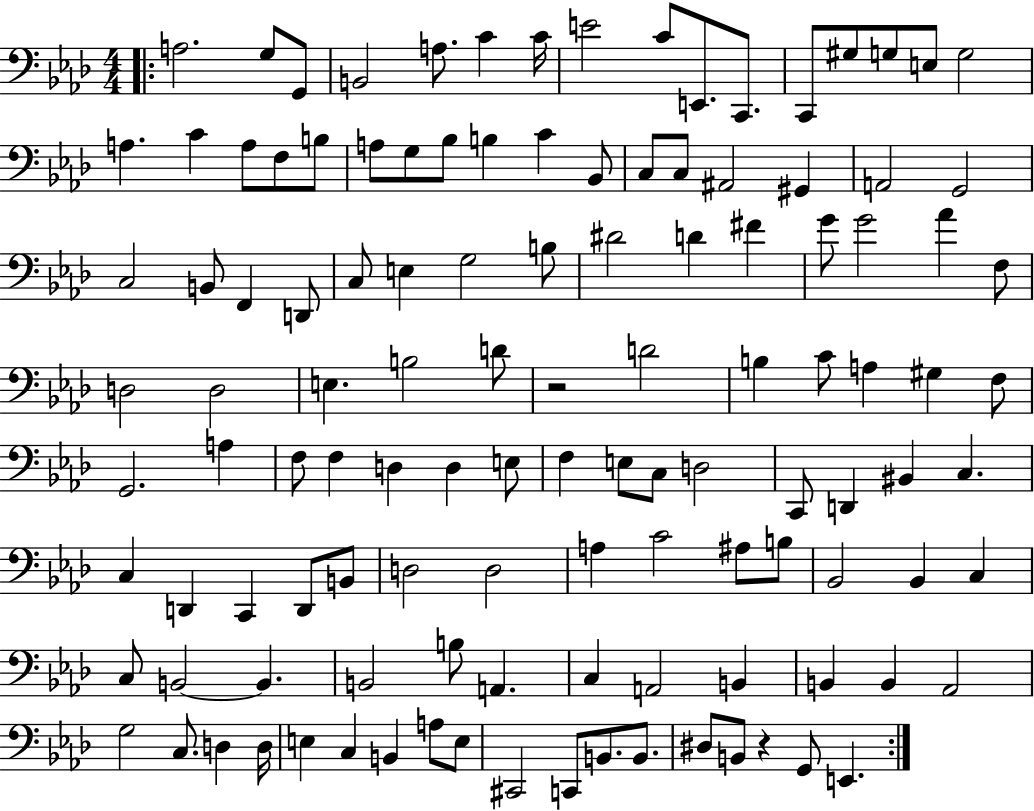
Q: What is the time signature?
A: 4/4